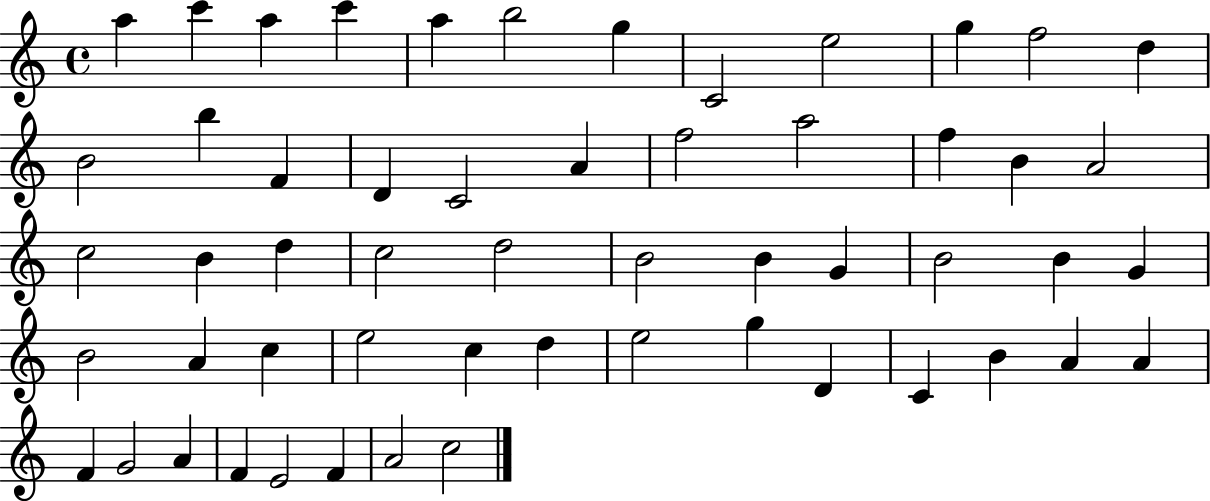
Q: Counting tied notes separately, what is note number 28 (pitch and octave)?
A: D5